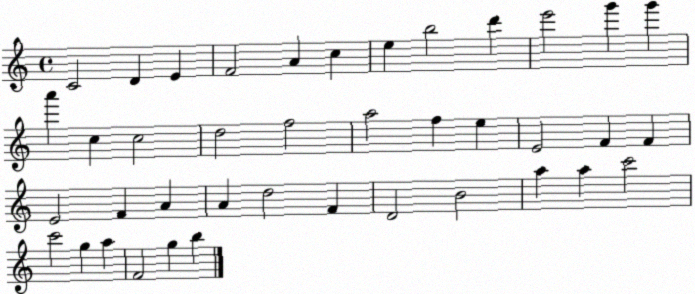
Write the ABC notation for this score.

X:1
T:
M:C
L:1/8
K:C
C4 D2 E2 | F4 A2 c2 | e2 b4 d'2 | e'4 g'2 g'2 |
a'2 c2 c4 | d4 f4 | a4 f2 e2 | E4 F2 F2 |
E4 F2 A2 | A2 d4 F2 | D4 B4 | a2 a2 c'4 |
c'4 g2 a2 | F4 g2 b2 |]